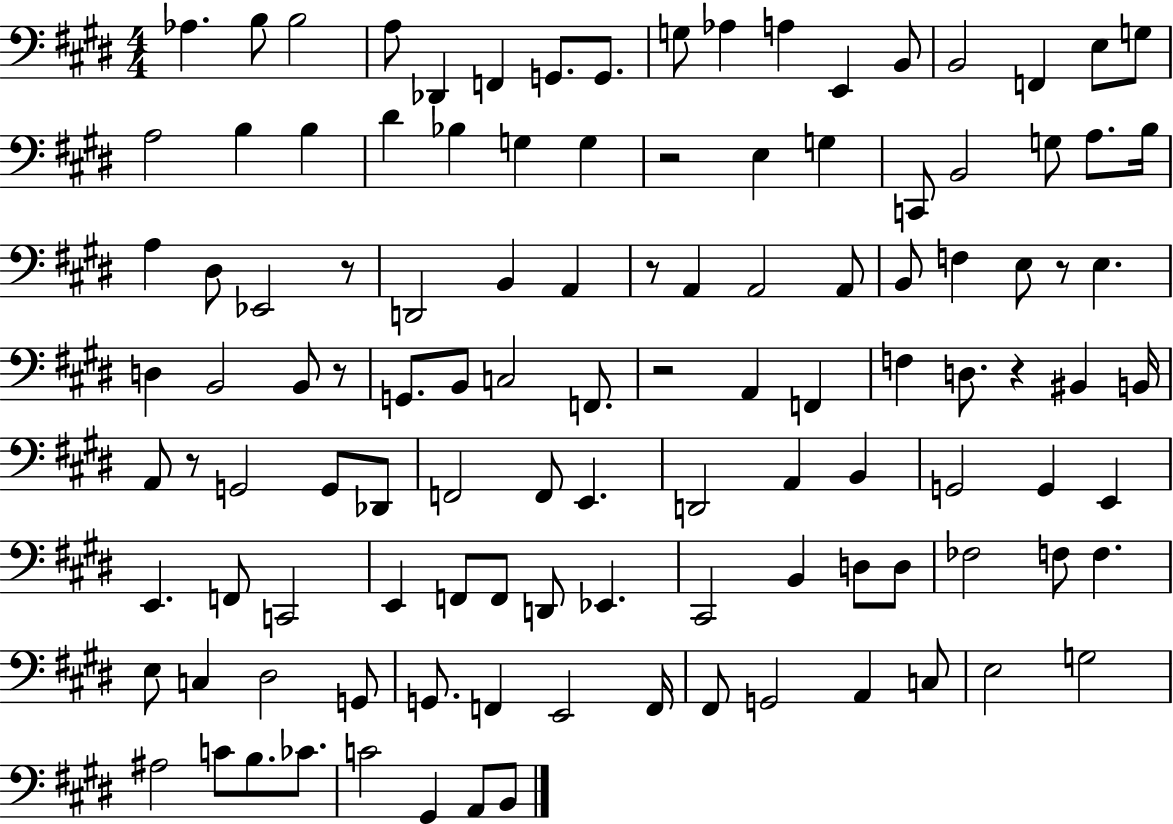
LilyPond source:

{
  \clef bass
  \numericTimeSignature
  \time 4/4
  \key e \major
  aes4. b8 b2 | a8 des,4 f,4 g,8. g,8. | g8 aes4 a4 e,4 b,8 | b,2 f,4 e8 g8 | \break a2 b4 b4 | dis'4 bes4 g4 g4 | r2 e4 g4 | c,8 b,2 g8 a8. b16 | \break a4 dis8 ees,2 r8 | d,2 b,4 a,4 | r8 a,4 a,2 a,8 | b,8 f4 e8 r8 e4. | \break d4 b,2 b,8 r8 | g,8. b,8 c2 f,8. | r2 a,4 f,4 | f4 d8. r4 bis,4 b,16 | \break a,8 r8 g,2 g,8 des,8 | f,2 f,8 e,4. | d,2 a,4 b,4 | g,2 g,4 e,4 | \break e,4. f,8 c,2 | e,4 f,8 f,8 d,8 ees,4. | cis,2 b,4 d8 d8 | fes2 f8 f4. | \break e8 c4 dis2 g,8 | g,8. f,4 e,2 f,16 | fis,8 g,2 a,4 c8 | e2 g2 | \break ais2 c'8 b8. ces'8. | c'2 gis,4 a,8 b,8 | \bar "|."
}